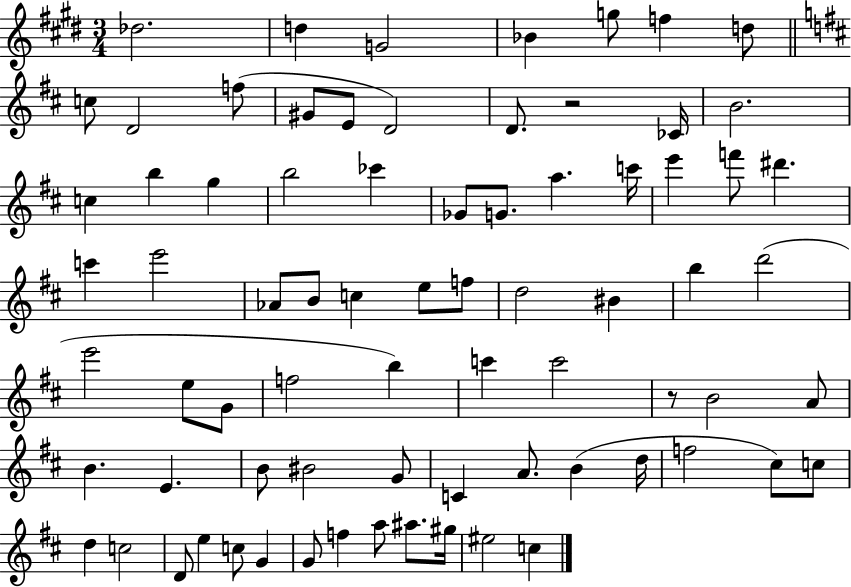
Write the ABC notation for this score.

X:1
T:
M:3/4
L:1/8
K:E
_d6 | =d2 =G4 | _B2 =g =f2 =d ||
K:Bm
=c D4 (=f | ^G E D4) | D3/2 z4 _C/2 | B6 |
=c2 b2 g2 | b4 _c'2 | _G =G3/2 a3 =c'/2 | e'2 =f' ^d'3 |
=c'2 e'4 | _A B =c2 e =f | d4 ^B2 | b2 (d'4 |
e'4 e G | =f4 b2) | =c'2 =c'4 | z B4 A |
B3 E3 | B ^B4 G | =C2 A3/2 (B2 d/2 | =f4 c) =c |
d2 =c4 | D e2 =c G2 | G =f2 a ^a3/2 ^g/2 | ^e4 =c2 |]